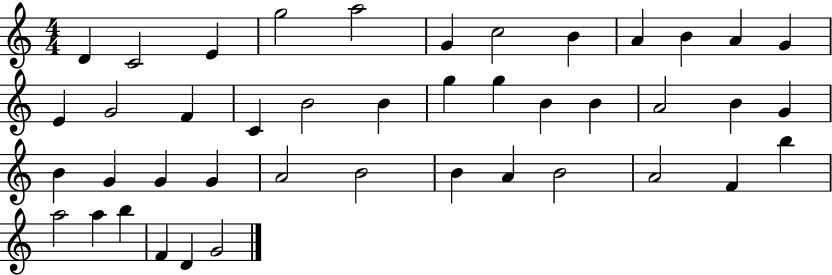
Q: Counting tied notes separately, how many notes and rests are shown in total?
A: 43